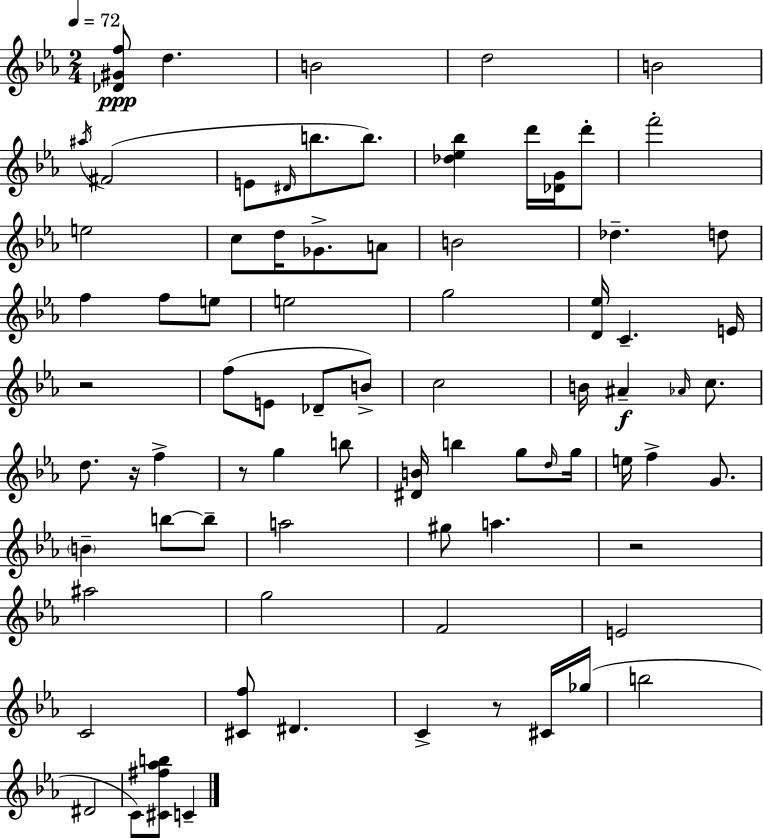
{
  \clef treble
  \numericTimeSignature
  \time 2/4
  \key ees \major
  \tempo 4 = 72
  <des' gis' f''>8\ppp d''4. | b'2 | d''2 | b'2 | \break \acciaccatura { ais''16 }( fis'2 | e'8 \grace { dis'16 } b''8. b''8.) | <des'' ees'' bes''>4 d'''16 <des' g'>16 d'''8-. | f'''2-. | \break e''2 | c''8 d''16 ges'8.-> a'8 | b'2 | des''4.-- d''8 | \break f''4 f''8 e''8 | e''2 | g''2 | <d' ees''>16 c'4.-- e'16 | \break r2 | f''8( e'8 des'8-- b'8->) | c''2 | b'16 ais'4--\f \grace { aes'16 } c''8. | \break d''8. r16 f''4-> | r8 g''4 b''8 | <dis' b'>16 b''4 g''8 \grace { d''16 } g''16 | e''16 f''4-> g'8. | \break \parenthesize b'4-- b''8~ b''8-- | a''2 | gis''8 a''4. | r2 | \break ais''2 | g''2 | f'2 | e'2 | \break c'2 | <cis' f''>8 dis'4. | c'4-> r8 cis'16 ges''16( | b''2 | \break dis'2 | c'8) <cis' fis'' aes'' b''>8 c'4-- | \bar "|."
}